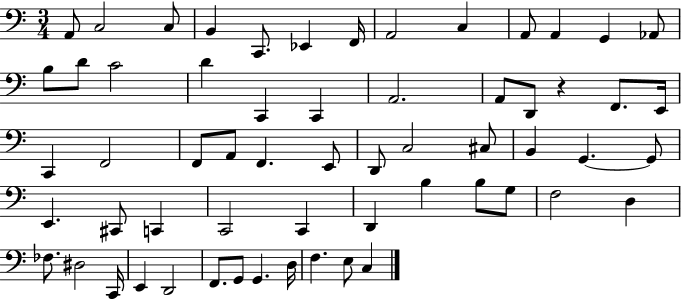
X:1
T:
M:3/4
L:1/8
K:C clef=bass
A,, C,4 C, | B,,2 C,,3/2 _E,,2 F,,/2 | A,,4 C,2 | A,, A,,2 G,,2 _A,, |
B, D C4 | D2 C,,2 C,,2 | A,,6 | A,, D,, z2 F,,3/2 E,,/2 |
C,,2 F,,4 | F,, A,, F,,3 E,, | D,, C,4 ^C, | B,,2 G,,3- G,, |
E,,3 ^C,, =C,,2 | C,,4 C,,2 | D,,2 B,2 B, G, | F,4 D,2 |
_F,3/2 ^D,4 C,,/2 | E,,2 D,,4 | F,,3/2 G,, G,,3 D,/2 | F,3 E, C,2 |]